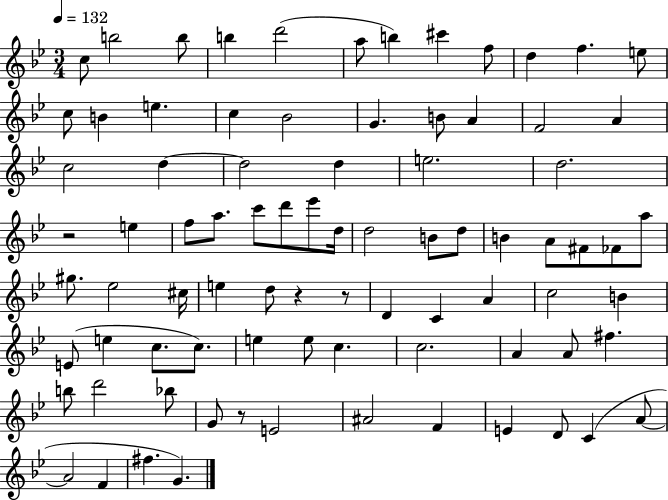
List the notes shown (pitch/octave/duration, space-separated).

C5/e B5/h B5/e B5/q D6/h A5/e B5/q C#6/q F5/e D5/q F5/q. E5/e C5/e B4/q E5/q. C5/q Bb4/h G4/q. B4/e A4/q F4/h A4/q C5/h D5/q D5/h D5/q E5/h. D5/h. R/h E5/q F5/e A5/e. C6/e D6/e Eb6/e D5/s D5/h B4/e D5/e B4/q A4/e F#4/e Fb4/e A5/e G#5/e. Eb5/h C#5/s E5/q D5/e R/q R/e D4/q C4/q A4/q C5/h B4/q E4/e E5/q C5/e. C5/e. E5/q E5/e C5/q. C5/h. A4/q A4/e F#5/q. B5/e D6/h Bb5/e G4/e R/e E4/h A#4/h F4/q E4/q D4/e C4/q A4/e A4/h F4/q F#5/q. G4/q.